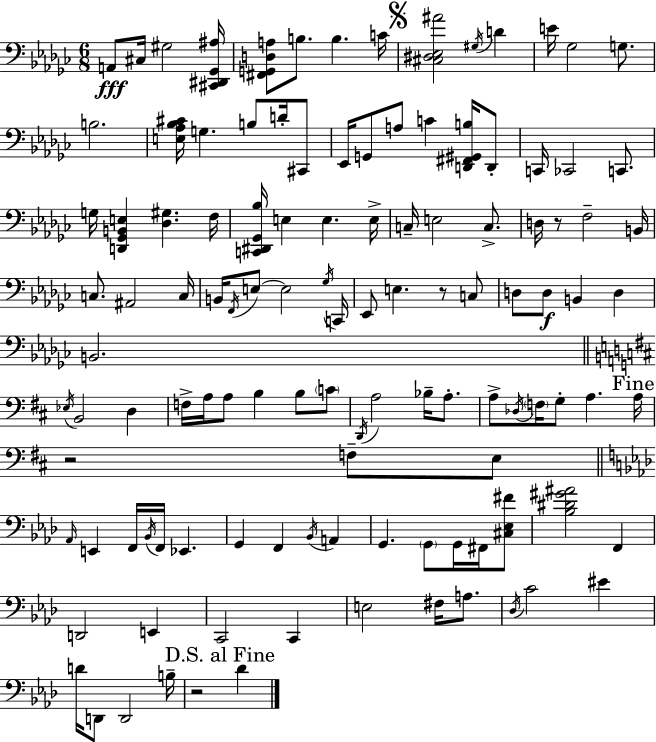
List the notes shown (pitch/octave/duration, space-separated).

A2/e C#3/s G#3/h [C#2,D#2,Gb2,A#3]/s [F#2,G2,D3,A3]/e B3/e. B3/q. C4/s [C#3,D#3,Eb3,A#4]/h {G#3/s} D4/q E4/s Gb3/h G3/e. B3/h. [E3,Ab3,Bb3,C#4]/s G3/q. B3/e D4/s C#2/e Eb2/s G2/e A3/e C4/q [D2,F#2,G#2,B3]/s D2/e C2/s Cb2/h C2/e. G3/s [D2,Gb2,B2,E3]/q [Db3,G#3]/q. F3/s [C2,D#2,Gb2,Bb3]/s E3/q E3/q. E3/s C3/s E3/h C3/e. D3/s R/e F3/h B2/s C3/e. A#2/h C3/s B2/s {F2/s} E3/e E3/h {Gb3/s} C2/s Eb2/e E3/q. R/e C3/e D3/e D3/e B2/q D3/q B2/h. {Eb3/s} B2/h D3/q F3/s A3/s A3/e B3/q B3/e C4/e {D2/s} A3/h Bb3/s A3/e. A3/e {Db3/s} F3/s G3/e A3/q. A3/s R/h F3/e E3/e {Ab2/s} E2/q F2/s {Bb2/s} F2/s Eb2/q. G2/q F2/q {Bb2/s} A2/q G2/q. G2/e G2/s F#2/s [C#3,Eb3,F#4]/e [Bb3,D#4,G#4,A#4]/h F2/q D2/h E2/q C2/h C2/q E3/h F#3/s A3/e. {Db3/s} C4/h E#4/q D4/s D2/e D2/h B3/s R/h Db4/q